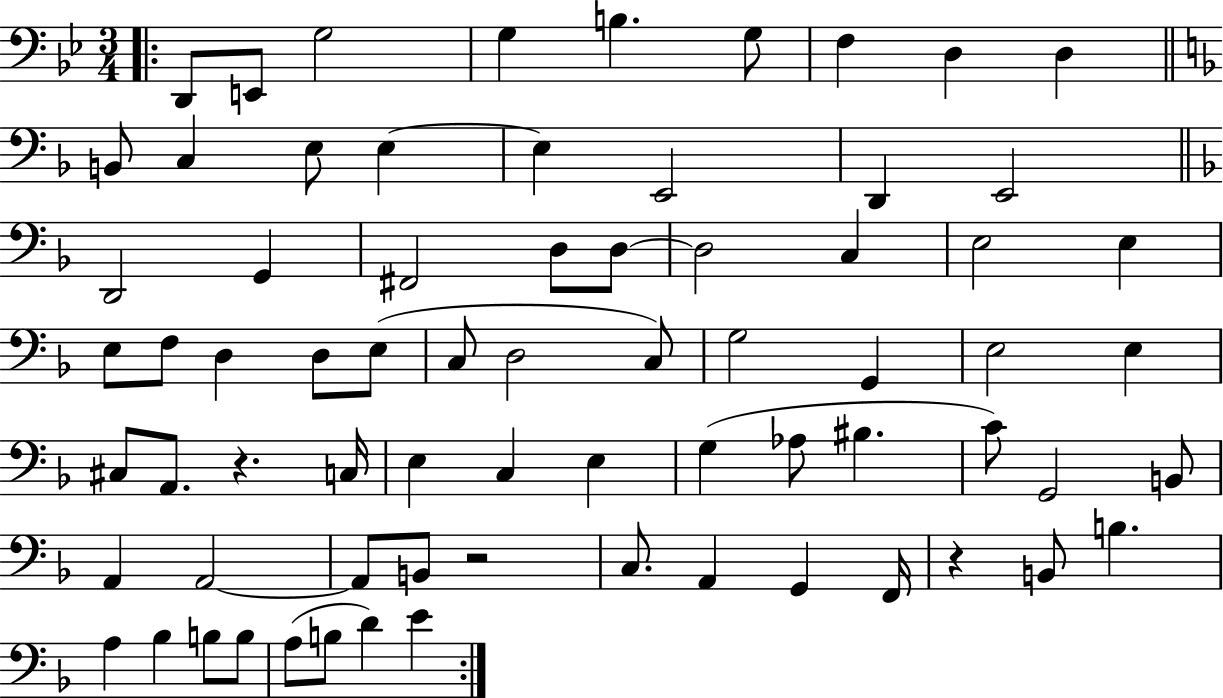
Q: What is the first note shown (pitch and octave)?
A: D2